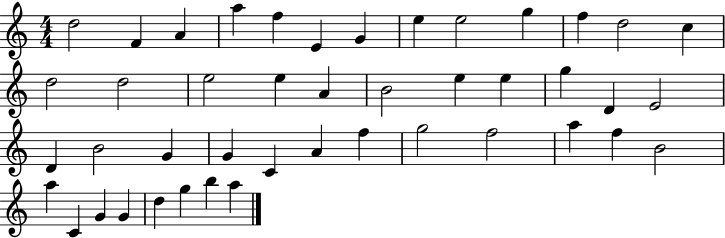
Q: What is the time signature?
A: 4/4